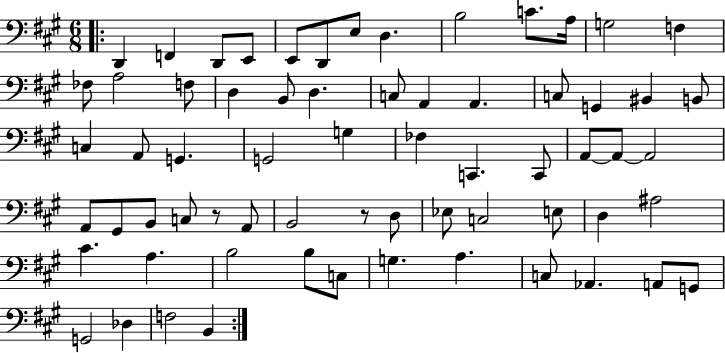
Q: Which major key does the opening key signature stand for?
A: A major